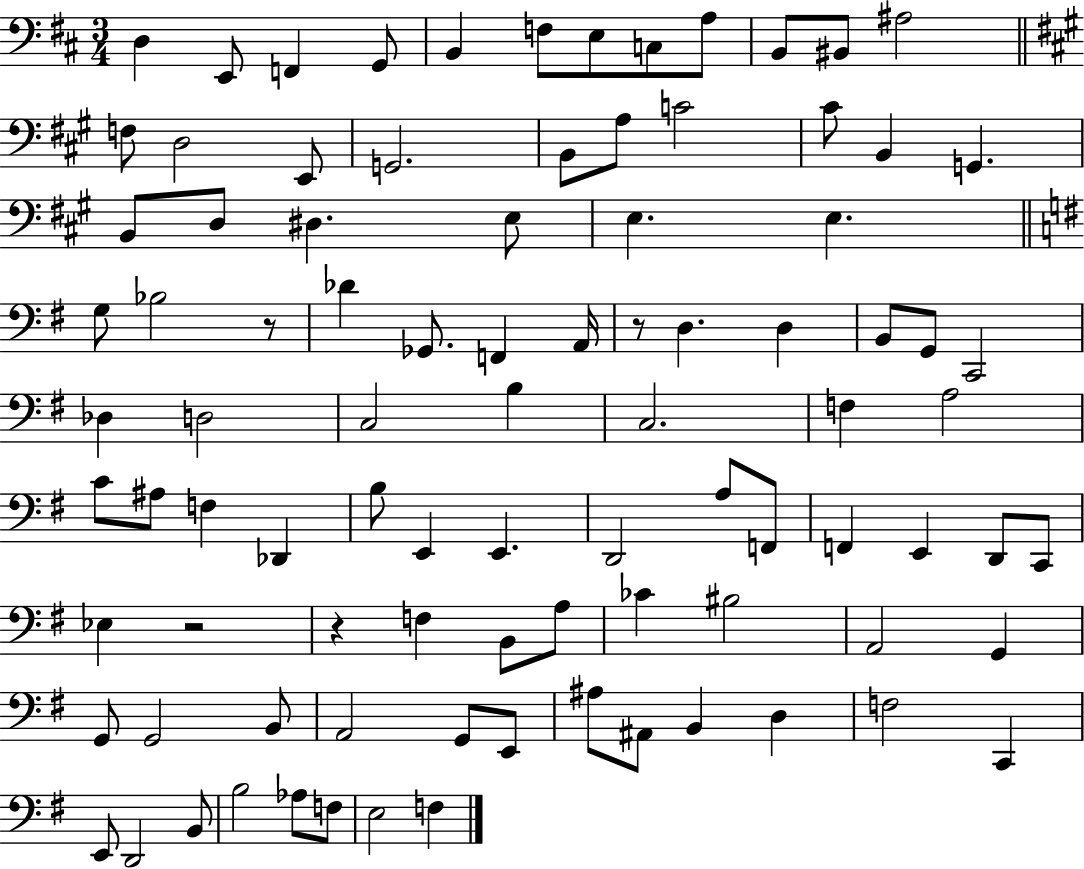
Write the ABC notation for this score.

X:1
T:
M:3/4
L:1/8
K:D clef=bass
D,2 E,, =F,,2 G,, | B,,2 =F, E, =C, A, | B,, ^B,, ^A,4 ||
K:A clef=bass
=F, D,4 E,, | =G,,6 | B,, A, =C4 | C B,,2 =G,,3 |
B,, D, ^D,3 E, | E,3 E,3 ||
K:G clef=bass
G, _B,4 z | _D2 _G,,3/2 =F,,2 A,,/2 | z D,3 D,2 | B,, G,, C,,4 |
_D,2 =D,4 | C,4 B,2 | C,6 | =F,2 A,4 |
C ^A, =F,2 _D,,2 | B, E,,2 E,,3 | D,,4 A, =F,, | =F,,2 E,,2 D,, C,, |
_E,2 z4 | z2 =F,2 B,, A, | _C2 ^B,4 | A,,4 G,,2 |
G,, G,,4 B,, | A,,4 G,, E,, | ^A, ^A,, B,,2 D,2 | =F,4 C,,2 |
E,, D,,4 B,, | B,4 _A, =F, | E,4 =F,2 |]